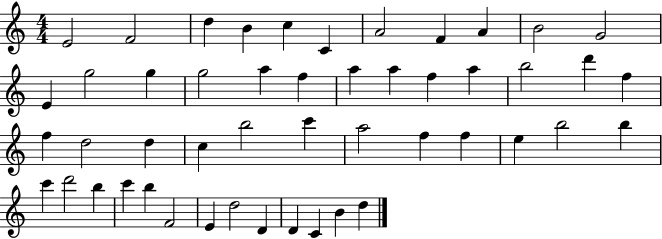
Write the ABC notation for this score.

X:1
T:
M:4/4
L:1/8
K:C
E4 F4 | d2 B2 c2 C2 | A4 F2 A2 | B4 G4 |
E2 g4 g2 | g4 a2 f2 | a2 a2 f2 a2 | b4 d'2 f2 |
f2 d4 d2 | c2 b4 c'2 | a4 f2 f2 | e2 b4 b2 |
c'2 d'4 b2 | c'2 b2 F4 | E2 d4 D2 | D2 C2 B2 d2 |]